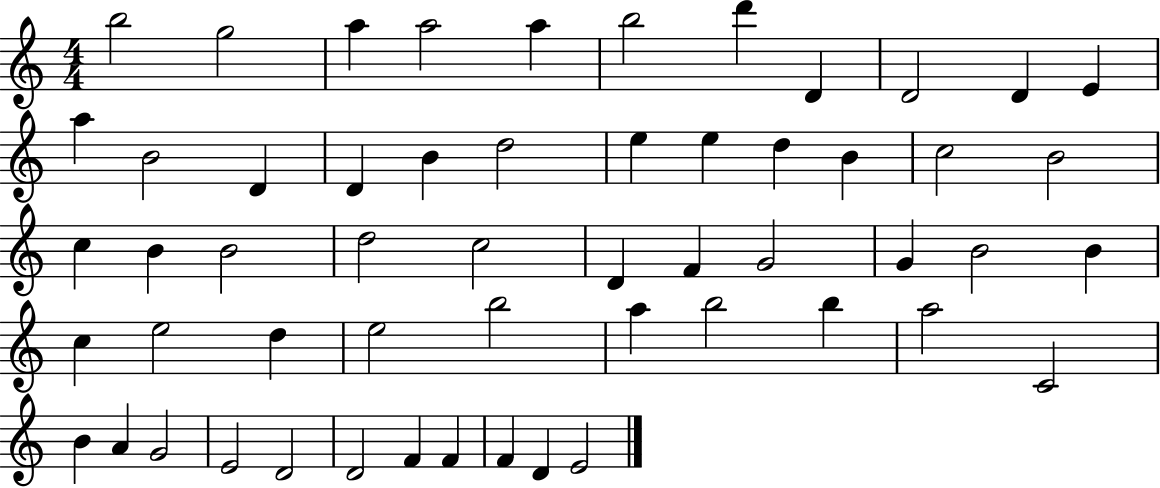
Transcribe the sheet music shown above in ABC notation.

X:1
T:
M:4/4
L:1/8
K:C
b4 g4 | a2 a4 a2 | b4 d'2 D2 | D4 D2 E2 |
a2 B4 D2 | D2 B2 d4 | e2 e2 d2 B2 | c4 B4 |
c2 B2 B4 | d4 c4 | D2 F2 G4 | G2 B4 B2 |
c2 e4 d2 | e4 b4 | a2 b4 b2 | a4 C4 |
B2 A2 G4 | E4 D4 | D4 F2 F2 | F2 D2 E4 |]